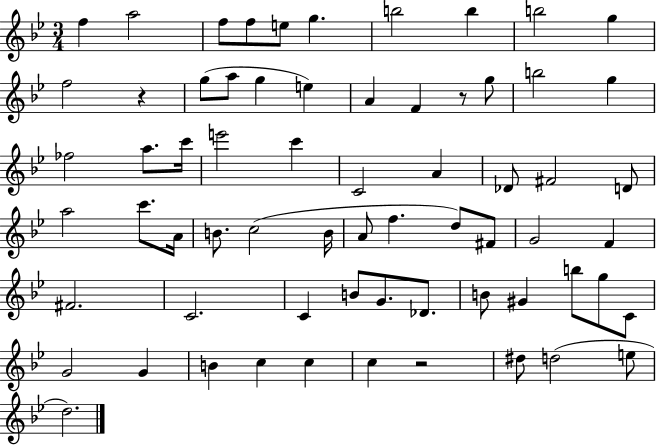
X:1
T:
M:3/4
L:1/8
K:Bb
f2 a4 | f f =e g3 | =b4 =b2 | =b4 g2 |
f4 z2 | (g a g2 =e2) | A2 F2 z g | =b4 g2 |
_f4 a3/2 c'/2 | =e'4 c'2 | C4 A2 | _D ^F4 =D |
a4 c'3/2 A/2 | =B3/2 (c4 =B/2 | A f3 d) ^F | G4 F2 |
^F6 | C6 | C2 =B G3/2 _D3/2 | =B ^G2 =b =g C |
G4 G2 | =B2 c2 c2 | c2 z4 | ^d (=d4 =e |
d6) |]